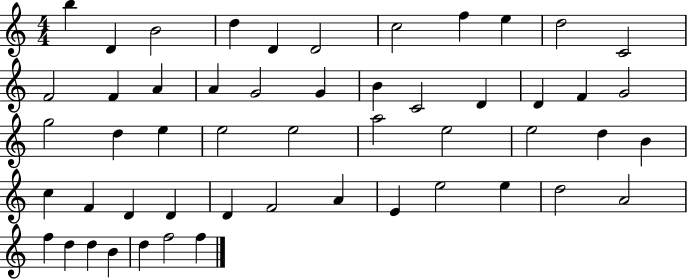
X:1
T:
M:4/4
L:1/8
K:C
b2 D2 B4 | d2 D2 D4 | c4 f2 e2 | d4 C4 |
F4 F2 A2 | A2 G4 G2 | B2 C4 D2 | D2 F2 G4 |
g4 d2 e2 | e4 e4 | a4 e4 | e4 d2 B2 |
c2 F2 D2 D2 | D2 F4 A2 | E2 e4 e2 | d4 A4 |
f2 d2 d2 B2 | d2 f4 f2 |]